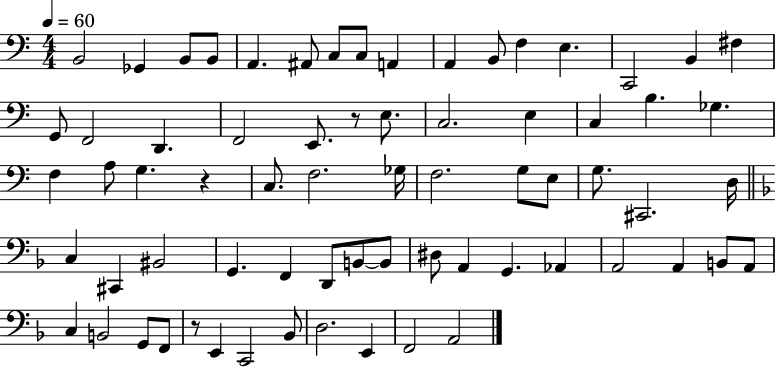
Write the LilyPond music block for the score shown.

{
  \clef bass
  \numericTimeSignature
  \time 4/4
  \key c \major
  \tempo 4 = 60
  b,2 ges,4 b,8 b,8 | a,4. ais,8 c8 c8 a,4 | a,4 b,8 f4 e4. | c,2 b,4 fis4 | \break g,8 f,2 d,4. | f,2 e,8. r8 e8. | c2. e4 | c4 b4. ges4. | \break f4 a8 g4. r4 | c8. f2. ges16 | f2. g8 e8 | g8. cis,2. d16 | \break \bar "||" \break \key f \major c4 cis,4 bis,2 | g,4. f,4 d,8 b,8~ b,8 | dis8 a,4 g,4. aes,4 | a,2 a,4 b,8 a,8 | \break c4 b,2 g,8 f,8 | r8 e,4 c,2 bes,8 | d2. e,4 | f,2 a,2 | \break \bar "|."
}